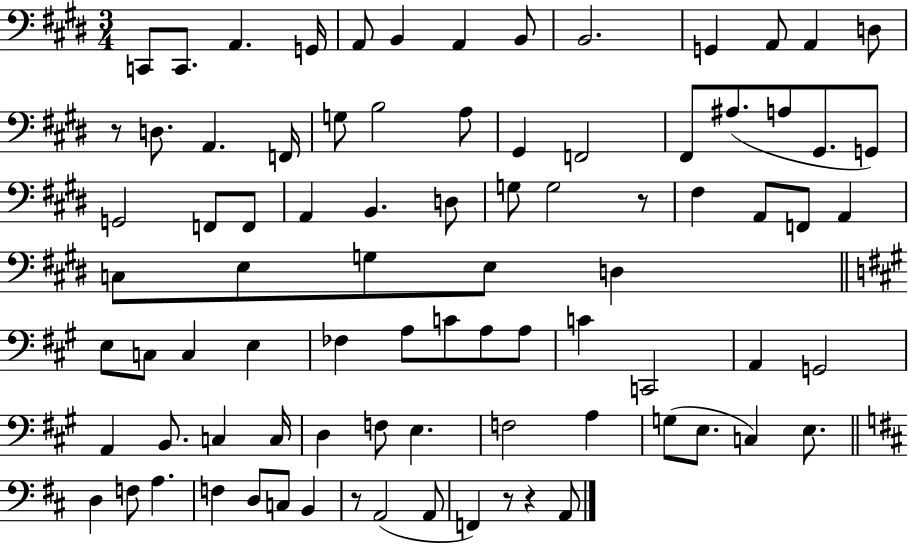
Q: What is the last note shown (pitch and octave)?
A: A2